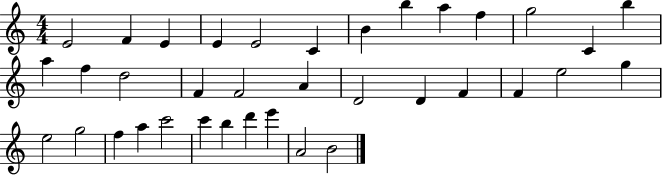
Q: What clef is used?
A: treble